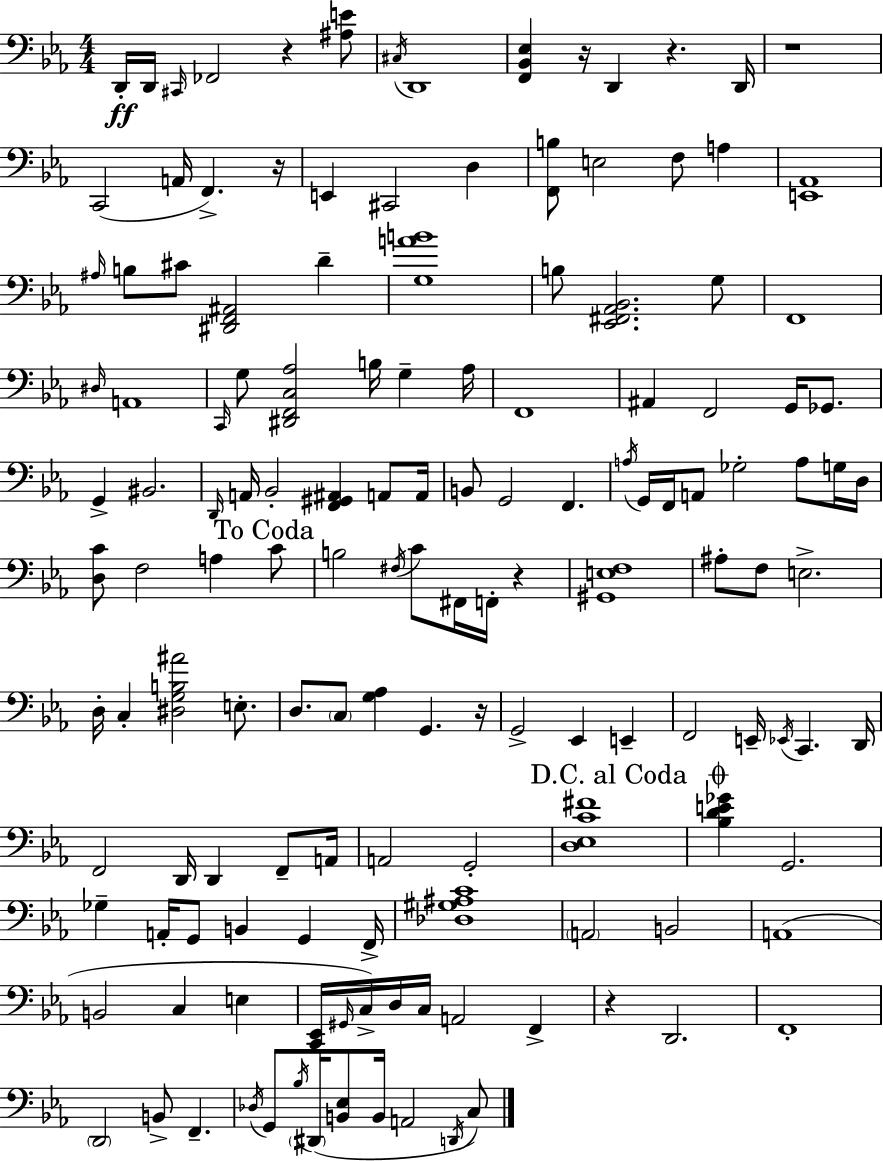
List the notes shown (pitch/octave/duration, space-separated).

D2/s D2/s {C#2/s} Fb2/h R/q [A#3,E4]/e {C#3/s} D2/w [F2,Bb2,Eb3]/q R/s D2/q R/q. D2/s R/w C2/h A2/s F2/q. R/s E2/q C#2/h D3/q [F2,B3]/e E3/h F3/e A3/q [E2,Ab2]/w {A#3/s} B3/e C#4/e [D#2,F2,A#2]/h D4/q [G3,A4,B4]/w B3/e [Eb2,F#2,Ab2,Bb2]/h. G3/e F2/w {D#3/s} A2/w {C2/s} G3/e [D#2,F2,C3,Ab3]/h B3/s G3/q Ab3/s F2/w A#2/q F2/h G2/s Gb2/e. G2/q B#2/h. {D2/s} A2/s Bb2/h [F2,G#2,A#2]/q A2/e A2/s B2/e G2/h F2/q. {A3/s} G2/s F2/s A2/e Gb3/h A3/e G3/s D3/s [D3,C4]/e F3/h A3/q C4/e B3/h {F#3/s} C4/e F#2/s F2/s R/q [G#2,E3,F3]/w A#3/e F3/e E3/h. D3/s C3/q [D#3,G3,B3,A#4]/h E3/e. D3/e. C3/e [G3,Ab3]/q G2/q. R/s G2/h Eb2/q E2/q F2/h E2/s {Eb2/s} C2/q. D2/s F2/h D2/s D2/q F2/e A2/s A2/h G2/h [D3,Eb3,C4,F#4]/w [Bb3,D4,E4,Gb4]/q G2/h. Gb3/q A2/s G2/e B2/q G2/q F2/s [Db3,G#3,A#3,C4]/w A2/h B2/h A2/w B2/h C3/q E3/q [C2,Eb2]/s {G#2/s} C3/s D3/s C3/s A2/h F2/q R/q D2/h. F2/w D2/h B2/e F2/q. {Db3/s} G2/e {Bb3/s} D#2/s [B2,Eb3]/e B2/s A2/h {D2/s} C3/e